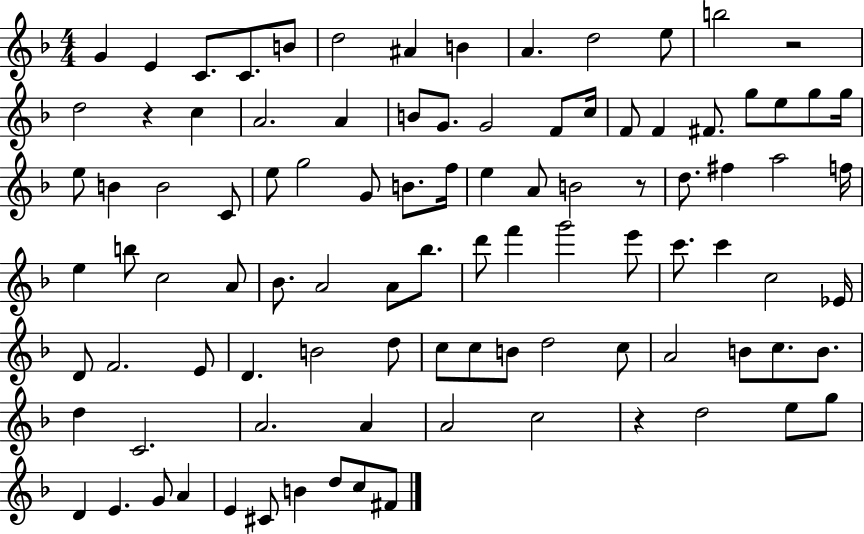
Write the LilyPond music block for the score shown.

{
  \clef treble
  \numericTimeSignature
  \time 4/4
  \key f \major
  g'4 e'4 c'8. c'8. b'8 | d''2 ais'4 b'4 | a'4. d''2 e''8 | b''2 r2 | \break d''2 r4 c''4 | a'2. a'4 | b'8 g'8. g'2 f'8 c''16 | f'8 f'4 fis'8. g''8 e''8 g''8 g''16 | \break e''8 b'4 b'2 c'8 | e''8 g''2 g'8 b'8. f''16 | e''4 a'8 b'2 r8 | d''8. fis''4 a''2 f''16 | \break e''4 b''8 c''2 a'8 | bes'8. a'2 a'8 bes''8. | d'''8 f'''4 g'''2 e'''8 | c'''8. c'''4 c''2 ees'16 | \break d'8 f'2. e'8 | d'4. b'2 d''8 | c''8 c''8 b'8 d''2 c''8 | a'2 b'8 c''8. b'8. | \break d''4 c'2. | a'2. a'4 | a'2 c''2 | r4 d''2 e''8 g''8 | \break d'4 e'4. g'8 a'4 | e'4 cis'8 b'4 d''8 c''8 fis'8 | \bar "|."
}